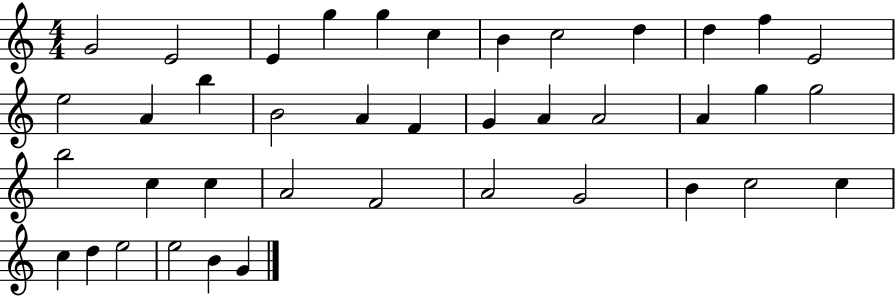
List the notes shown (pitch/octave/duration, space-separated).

G4/h E4/h E4/q G5/q G5/q C5/q B4/q C5/h D5/q D5/q F5/q E4/h E5/h A4/q B5/q B4/h A4/q F4/q G4/q A4/q A4/h A4/q G5/q G5/h B5/h C5/q C5/q A4/h F4/h A4/h G4/h B4/q C5/h C5/q C5/q D5/q E5/h E5/h B4/q G4/q